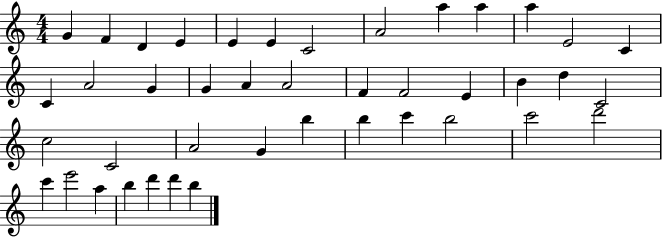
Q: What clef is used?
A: treble